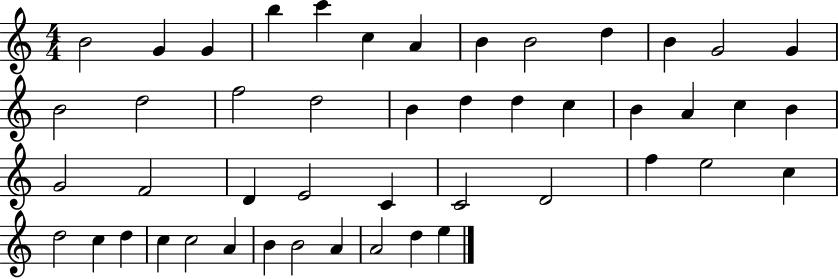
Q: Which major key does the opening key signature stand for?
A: C major